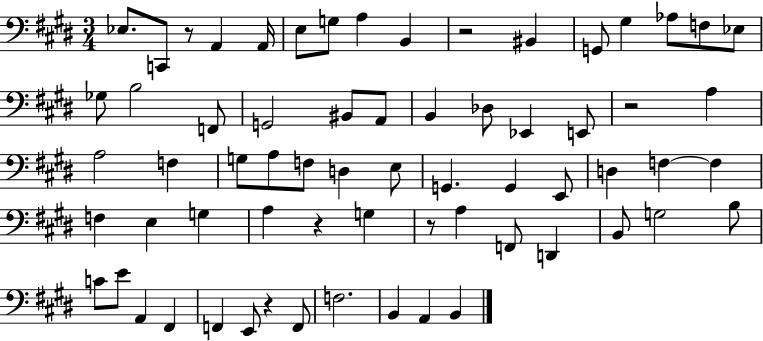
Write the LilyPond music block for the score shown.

{
  \clef bass
  \numericTimeSignature
  \time 3/4
  \key e \major
  ees8. c,8 r8 a,4 a,16 | e8 g8 a4 b,4 | r2 bis,4 | g,8 gis4 aes8 f8 ees8 | \break ges8 b2 f,8 | g,2 bis,8 a,8 | b,4 des8 ees,4 e,8 | r2 a4 | \break a2 f4 | g8 a8 f8 d4 e8 | g,4. g,4 e,8 | d4 f4~ f4 | \break f4 e4 g4 | a4 r4 g4 | r8 a4 f,8 d,4 | b,8 g2 b8 | \break c'8 e'8 a,4 fis,4 | f,4 e,8 r4 f,8 | f2. | b,4 a,4 b,4 | \break \bar "|."
}